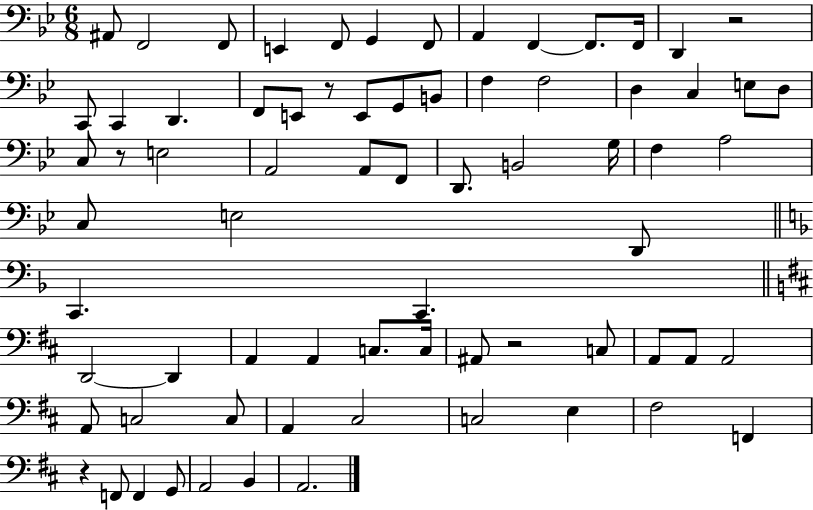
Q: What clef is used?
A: bass